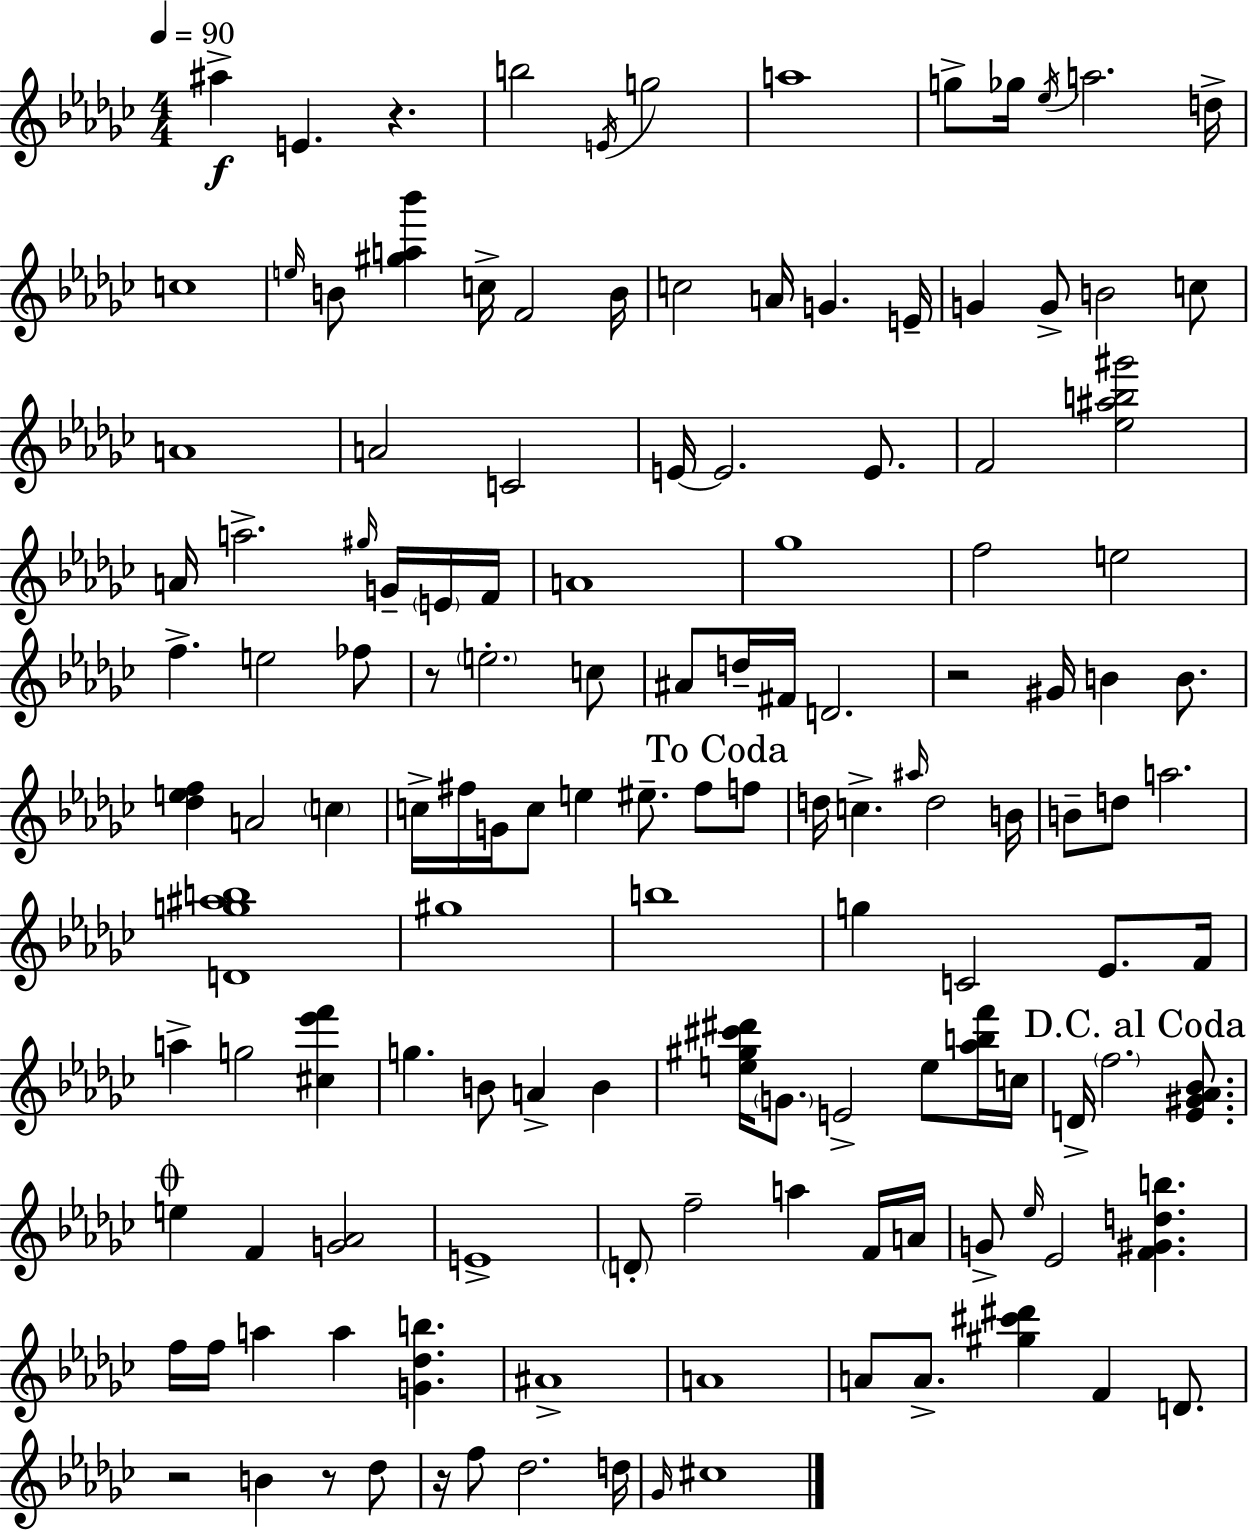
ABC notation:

X:1
T:
M:4/4
L:1/8
Q:1/4=90
K:Ebm
!f!!accent!^a2 =E3 z3 | =b4 {/=E/2} =g4 | =a8 | !accent!=g _g/2 {/e/2} =a6 !accent!=d/2 |
=c8 | {=e/2} =B [^g=a_b']2 !accent!=c/2 F4 =B/2 | =c4 =A/2 =G3 !tenuto!=E/2 | =G2 !accent!=G =B4 =c |
=A8 | =A4 =C4 | =E/2- =E6 =E3/2 | F4 [e^a=b^g']4 |
=A/2 !accent!=a6 {^g/2} !tenuto!=G/2 =E/2 F/2 | =A8 | g8 | f4 =e4 |
!accent!f3 =e4 _f | z .=e6 =c | ^A !tenuto!=d/2 ^F/2 =D6 | z4 ^G/2 =B2 =B3/2 |
[d=ef]2 =A4 =c2 | !accent!=c/2 ^f/2 =G/2 =c =e2 !tenuto!^e3/2 ^f =f "^To Coda"| =d/2 !accent!=c3 {^a/2} =d4 =B/2 | !tenuto!=B =d =a6 |
[=D=g^a=b]8 | ^g8 | =b8 | =g2 =C4 E3/2 F/2 |
!accent!=a2 =g4 [^ce'f']2 | =g3 =B !accent!=A2 =B2 | [=e^g^c'^d']/2 =G3/2 !accent!=E4 =e [a=bf']/2 =c/2 | !accent!=D/2 f6 [E^GAB]3/2 "^D.C. al Coda"|
!coda!=e2 F2 [=GA]4 | !accent!=E8 | .=D !tenuto!f4 =a2 F/2 =A/2 | !accent!=G {e/2} E4 [F^G=d=b]3 |
f/2 f/2 =a2 =a2 [=Gd=b]3 | !accent!^A8 | =A8 | =A !accent!=A3/2 [^g^c'^d']2 F2 =D3/2 |
z4 =B2 z d | z/2 f d6 =d/2 | {G/2} ^c8 |]